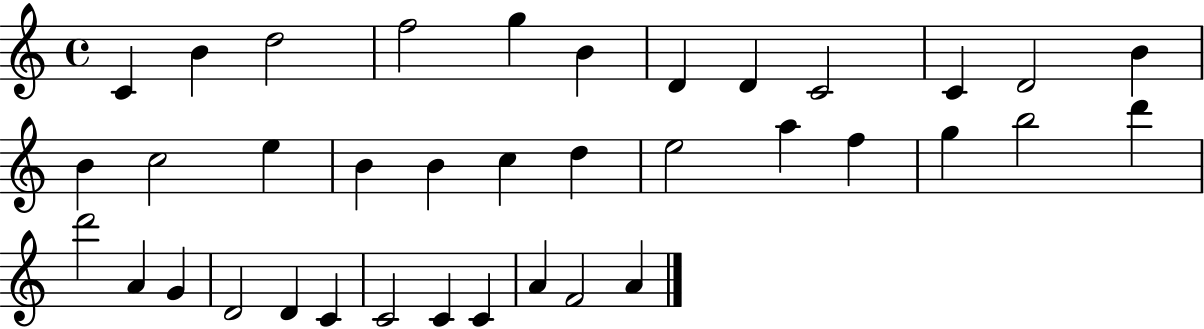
C4/q B4/q D5/h F5/h G5/q B4/q D4/q D4/q C4/h C4/q D4/h B4/q B4/q C5/h E5/q B4/q B4/q C5/q D5/q E5/h A5/q F5/q G5/q B5/h D6/q D6/h A4/q G4/q D4/h D4/q C4/q C4/h C4/q C4/q A4/q F4/h A4/q